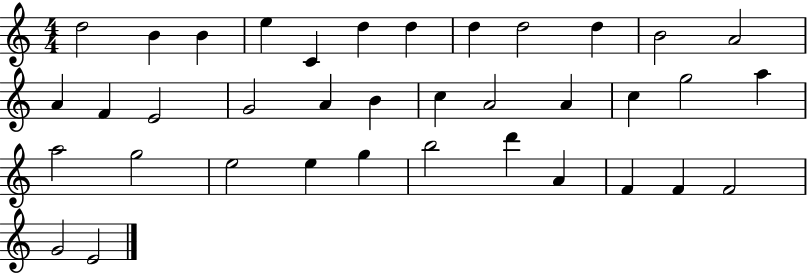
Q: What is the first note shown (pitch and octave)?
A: D5